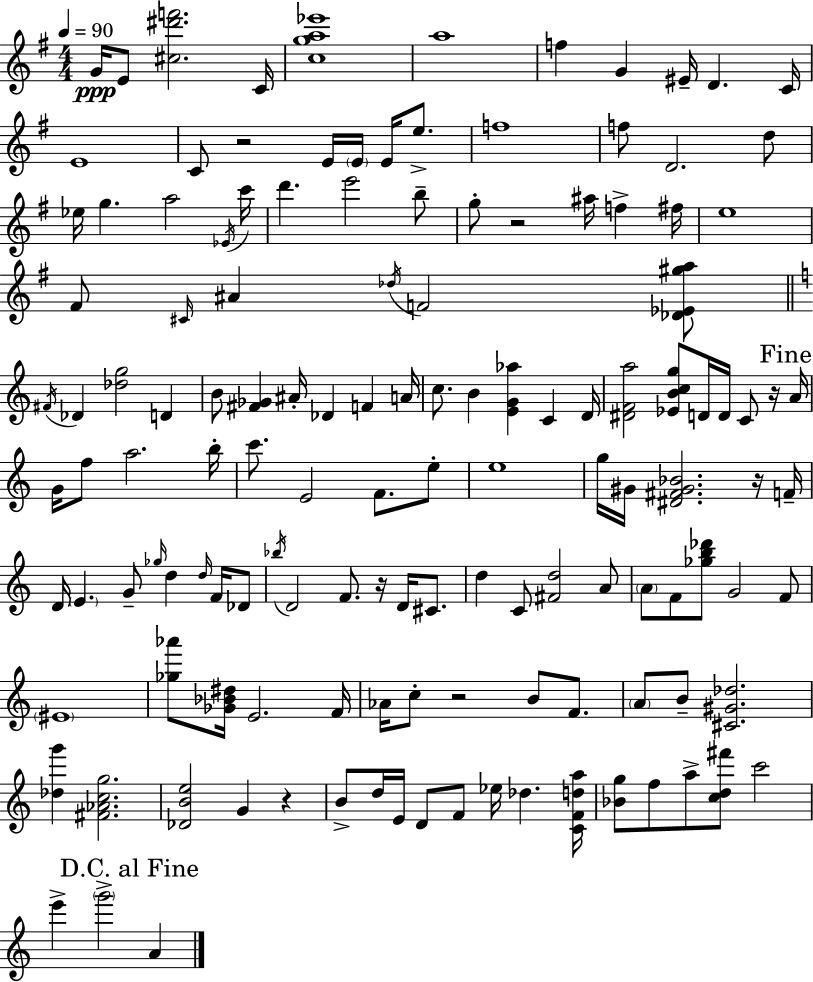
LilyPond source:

{
  \clef treble
  \numericTimeSignature
  \time 4/4
  \key g \major
  \tempo 4 = 90
  g'16\ppp e'8 <cis'' dis''' f'''>2. c'16 | <c'' g'' a'' ees'''>1 | a''1 | f''4 g'4 eis'16-- d'4. c'16 | \break e'1 | c'8 r2 e'16 \parenthesize e'16 e'16 e''8.-> | f''1 | f''8 d'2. d''8 | \break ees''16 g''4. a''2 \acciaccatura { ees'16 } c'''16 | d'''4. e'''2 b''8-- | g''8-. r2 ais''16 f''4-> fis''16 | e''1 | \break fis'8 \grace { cis'16 } ais'4 \acciaccatura { des''16 } f'2 <des' ees' gis'' a''>8 | \bar "||" \break \key c \major \acciaccatura { fis'16 } des'4 <des'' g''>2 d'4 | b'8 <fis' ges'>4 ais'16-. des'4 f'4 a'16 | c''8. b'4 <e' g' aes''>4 c'4 d'16 | <dis' f' a''>2 <ees' b' c'' g''>8 d'16 d'16 c'8 r16 a'16 | \break \once \override Score.RehearsalMark.break-visibility = #begin-of-line-invisible \once \override Score.RehearsalMark.self-alignment-X = #RIGHT \mark "Fine" g'16 f''8 a''2. b''16-. | c'''8. e'2 f'8. e''8-. | e''1 | g''16 gis'16 <dis' fis' gis' bes'>2. r16 f'16-- | \break d'16 \parenthesize e'4. g'8-- \grace { ges''16 } d''4 \grace { d''16 } f'16 des'8 | \acciaccatura { bes''16 } d'2 f'8. r16 d'16 cis'8. | d''4 c'8 <fis' d''>2 a'8 | \parenthesize a'8 f'8 <ges'' b'' des'''>8 g'2 f'8 | \break \parenthesize eis'1 | <ges'' aes'''>8 <ges' bes' dis''>16 e'2. f'16 | aes'16 c''8-. r2 b'8 f'8. | \parenthesize a'8 b'8-- <cis' gis' des''>2. | \break <des'' g'''>4 <fis' aes' c'' g''>2. | <des' b' e''>2 g'4 r4 | b'8-> d''16 e'16 d'8 f'8 ees''16 des''4. <c' f' d'' a''>16 | <bes' g''>8 f''8 a''8-> <c'' d'' fis'''>8 c'''2 | \break e'''4-> \parenthesize g'''2-> a'4 | \once \override Score.RehearsalMark.break-visibility = #begin-of-line-invisible \once \override Score.RehearsalMark.self-alignment-X = #RIGHT \mark "D.C. al Fine" \bar "|."
}